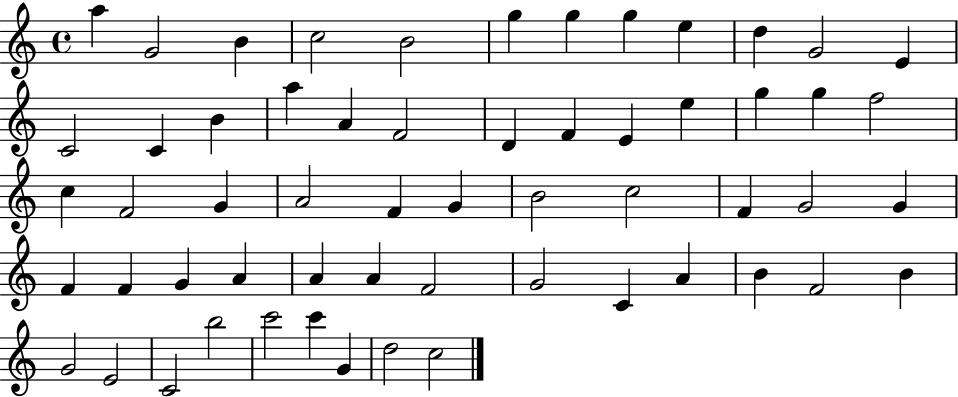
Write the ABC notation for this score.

X:1
T:
M:C
L:1/8
K:C
a2 G4 B2 | c4 B4 | g2 g2 g2 e2 | d2 G4 E2 |
C4 C2 B2 | a2 A2 F4 | D2 F2 E2 e2 | g2 g2 f4 |
c2 F4 G2 | A4 F2 G2 | B4 c4 | F2 G4 G2 |
F2 F2 G2 A2 | A2 A2 F4 | G4 C2 A2 | B2 F4 B2 |
G4 E4 | C4 b4 | c'4 c'2 G2 | d4 c4 |]